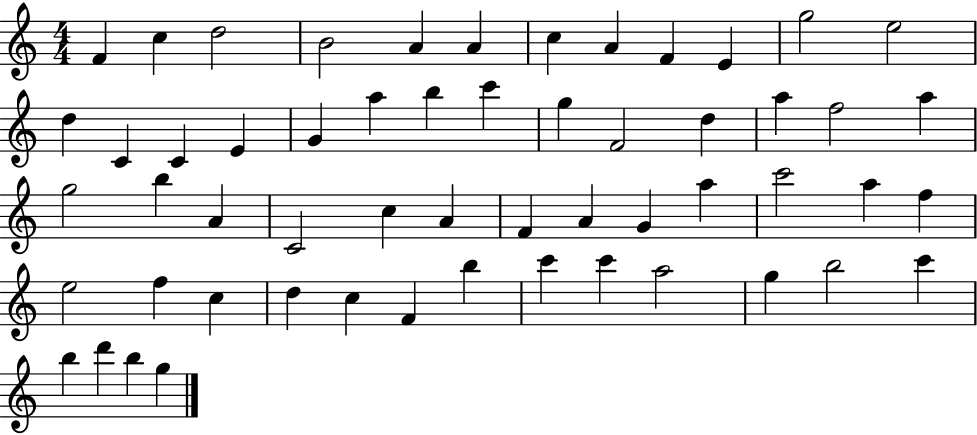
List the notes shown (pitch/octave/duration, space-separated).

F4/q C5/q D5/h B4/h A4/q A4/q C5/q A4/q F4/q E4/q G5/h E5/h D5/q C4/q C4/q E4/q G4/q A5/q B5/q C6/q G5/q F4/h D5/q A5/q F5/h A5/q G5/h B5/q A4/q C4/h C5/q A4/q F4/q A4/q G4/q A5/q C6/h A5/q F5/q E5/h F5/q C5/q D5/q C5/q F4/q B5/q C6/q C6/q A5/h G5/q B5/h C6/q B5/q D6/q B5/q G5/q